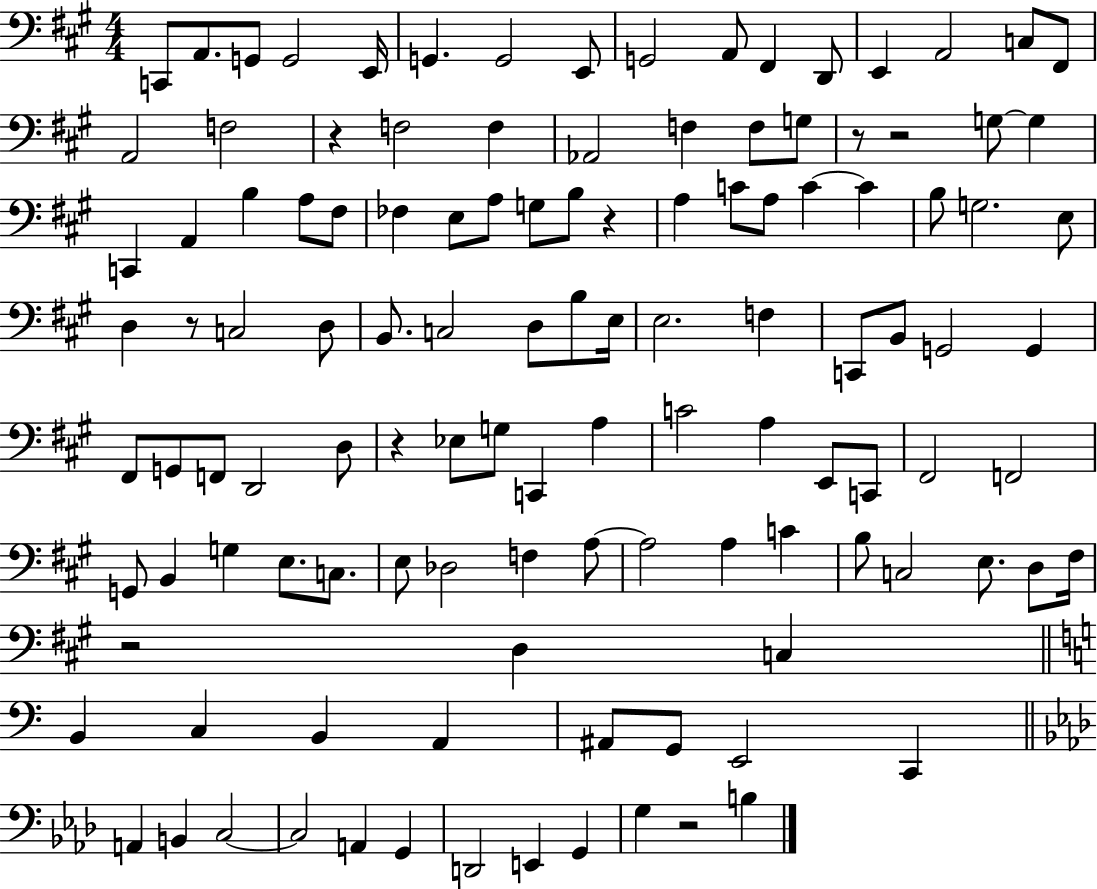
{
  \clef bass
  \numericTimeSignature
  \time 4/4
  \key a \major
  c,8 a,8. g,8 g,2 e,16 | g,4. g,2 e,8 | g,2 a,8 fis,4 d,8 | e,4 a,2 c8 fis,8 | \break a,2 f2 | r4 f2 f4 | aes,2 f4 f8 g8 | r8 r2 g8~ g4 | \break c,4 a,4 b4 a8 fis8 | fes4 e8 a8 g8 b8 r4 | a4 c'8 a8 c'4~ c'4 | b8 g2. e8 | \break d4 r8 c2 d8 | b,8. c2 d8 b8 e16 | e2. f4 | c,8 b,8 g,2 g,4 | \break fis,8 g,8 f,8 d,2 d8 | r4 ees8 g8 c,4 a4 | c'2 a4 e,8 c,8 | fis,2 f,2 | \break g,8 b,4 g4 e8. c8. | e8 des2 f4 a8~ | a2 a4 c'4 | b8 c2 e8. d8 fis16 | \break r2 d4 c4 | \bar "||" \break \key c \major b,4 c4 b,4 a,4 | ais,8 g,8 e,2 c,4 | \bar "||" \break \key f \minor a,4 b,4 c2~ | c2 a,4 g,4 | d,2 e,4 g,4 | g4 r2 b4 | \break \bar "|."
}